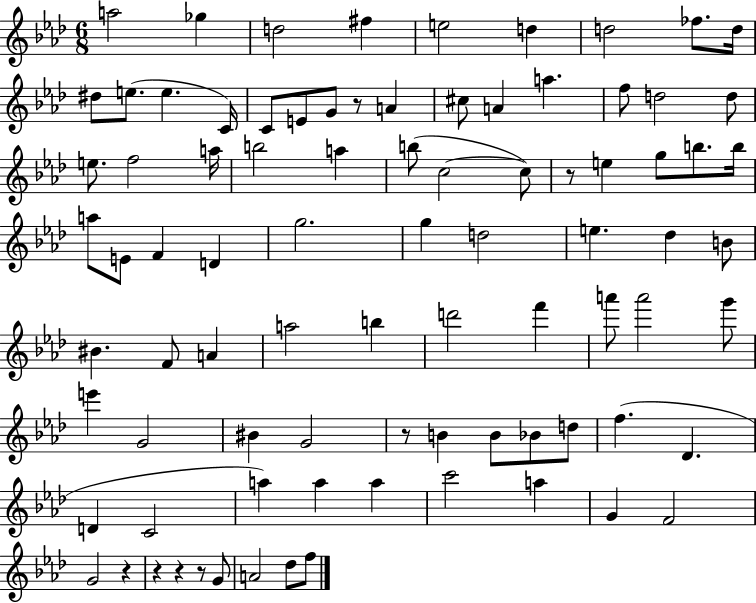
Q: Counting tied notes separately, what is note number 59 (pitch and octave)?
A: G4